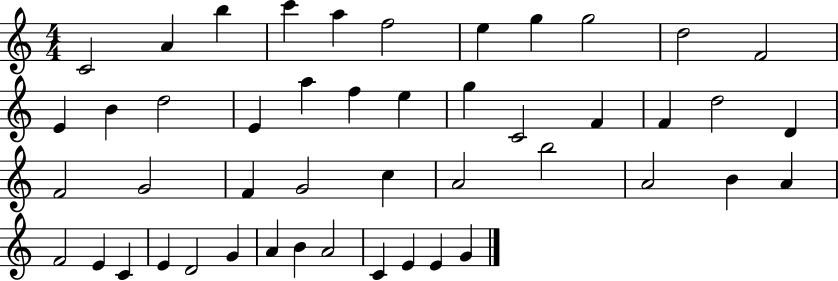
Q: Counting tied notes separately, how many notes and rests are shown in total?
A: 47